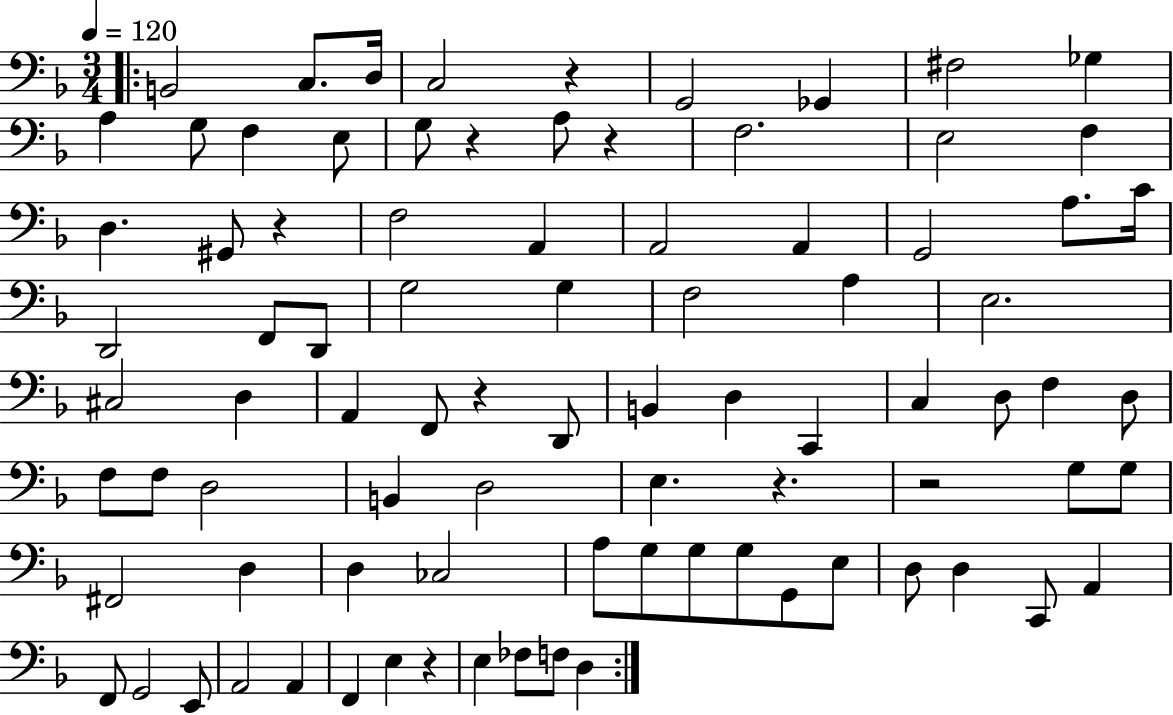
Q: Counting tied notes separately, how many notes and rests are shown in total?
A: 87